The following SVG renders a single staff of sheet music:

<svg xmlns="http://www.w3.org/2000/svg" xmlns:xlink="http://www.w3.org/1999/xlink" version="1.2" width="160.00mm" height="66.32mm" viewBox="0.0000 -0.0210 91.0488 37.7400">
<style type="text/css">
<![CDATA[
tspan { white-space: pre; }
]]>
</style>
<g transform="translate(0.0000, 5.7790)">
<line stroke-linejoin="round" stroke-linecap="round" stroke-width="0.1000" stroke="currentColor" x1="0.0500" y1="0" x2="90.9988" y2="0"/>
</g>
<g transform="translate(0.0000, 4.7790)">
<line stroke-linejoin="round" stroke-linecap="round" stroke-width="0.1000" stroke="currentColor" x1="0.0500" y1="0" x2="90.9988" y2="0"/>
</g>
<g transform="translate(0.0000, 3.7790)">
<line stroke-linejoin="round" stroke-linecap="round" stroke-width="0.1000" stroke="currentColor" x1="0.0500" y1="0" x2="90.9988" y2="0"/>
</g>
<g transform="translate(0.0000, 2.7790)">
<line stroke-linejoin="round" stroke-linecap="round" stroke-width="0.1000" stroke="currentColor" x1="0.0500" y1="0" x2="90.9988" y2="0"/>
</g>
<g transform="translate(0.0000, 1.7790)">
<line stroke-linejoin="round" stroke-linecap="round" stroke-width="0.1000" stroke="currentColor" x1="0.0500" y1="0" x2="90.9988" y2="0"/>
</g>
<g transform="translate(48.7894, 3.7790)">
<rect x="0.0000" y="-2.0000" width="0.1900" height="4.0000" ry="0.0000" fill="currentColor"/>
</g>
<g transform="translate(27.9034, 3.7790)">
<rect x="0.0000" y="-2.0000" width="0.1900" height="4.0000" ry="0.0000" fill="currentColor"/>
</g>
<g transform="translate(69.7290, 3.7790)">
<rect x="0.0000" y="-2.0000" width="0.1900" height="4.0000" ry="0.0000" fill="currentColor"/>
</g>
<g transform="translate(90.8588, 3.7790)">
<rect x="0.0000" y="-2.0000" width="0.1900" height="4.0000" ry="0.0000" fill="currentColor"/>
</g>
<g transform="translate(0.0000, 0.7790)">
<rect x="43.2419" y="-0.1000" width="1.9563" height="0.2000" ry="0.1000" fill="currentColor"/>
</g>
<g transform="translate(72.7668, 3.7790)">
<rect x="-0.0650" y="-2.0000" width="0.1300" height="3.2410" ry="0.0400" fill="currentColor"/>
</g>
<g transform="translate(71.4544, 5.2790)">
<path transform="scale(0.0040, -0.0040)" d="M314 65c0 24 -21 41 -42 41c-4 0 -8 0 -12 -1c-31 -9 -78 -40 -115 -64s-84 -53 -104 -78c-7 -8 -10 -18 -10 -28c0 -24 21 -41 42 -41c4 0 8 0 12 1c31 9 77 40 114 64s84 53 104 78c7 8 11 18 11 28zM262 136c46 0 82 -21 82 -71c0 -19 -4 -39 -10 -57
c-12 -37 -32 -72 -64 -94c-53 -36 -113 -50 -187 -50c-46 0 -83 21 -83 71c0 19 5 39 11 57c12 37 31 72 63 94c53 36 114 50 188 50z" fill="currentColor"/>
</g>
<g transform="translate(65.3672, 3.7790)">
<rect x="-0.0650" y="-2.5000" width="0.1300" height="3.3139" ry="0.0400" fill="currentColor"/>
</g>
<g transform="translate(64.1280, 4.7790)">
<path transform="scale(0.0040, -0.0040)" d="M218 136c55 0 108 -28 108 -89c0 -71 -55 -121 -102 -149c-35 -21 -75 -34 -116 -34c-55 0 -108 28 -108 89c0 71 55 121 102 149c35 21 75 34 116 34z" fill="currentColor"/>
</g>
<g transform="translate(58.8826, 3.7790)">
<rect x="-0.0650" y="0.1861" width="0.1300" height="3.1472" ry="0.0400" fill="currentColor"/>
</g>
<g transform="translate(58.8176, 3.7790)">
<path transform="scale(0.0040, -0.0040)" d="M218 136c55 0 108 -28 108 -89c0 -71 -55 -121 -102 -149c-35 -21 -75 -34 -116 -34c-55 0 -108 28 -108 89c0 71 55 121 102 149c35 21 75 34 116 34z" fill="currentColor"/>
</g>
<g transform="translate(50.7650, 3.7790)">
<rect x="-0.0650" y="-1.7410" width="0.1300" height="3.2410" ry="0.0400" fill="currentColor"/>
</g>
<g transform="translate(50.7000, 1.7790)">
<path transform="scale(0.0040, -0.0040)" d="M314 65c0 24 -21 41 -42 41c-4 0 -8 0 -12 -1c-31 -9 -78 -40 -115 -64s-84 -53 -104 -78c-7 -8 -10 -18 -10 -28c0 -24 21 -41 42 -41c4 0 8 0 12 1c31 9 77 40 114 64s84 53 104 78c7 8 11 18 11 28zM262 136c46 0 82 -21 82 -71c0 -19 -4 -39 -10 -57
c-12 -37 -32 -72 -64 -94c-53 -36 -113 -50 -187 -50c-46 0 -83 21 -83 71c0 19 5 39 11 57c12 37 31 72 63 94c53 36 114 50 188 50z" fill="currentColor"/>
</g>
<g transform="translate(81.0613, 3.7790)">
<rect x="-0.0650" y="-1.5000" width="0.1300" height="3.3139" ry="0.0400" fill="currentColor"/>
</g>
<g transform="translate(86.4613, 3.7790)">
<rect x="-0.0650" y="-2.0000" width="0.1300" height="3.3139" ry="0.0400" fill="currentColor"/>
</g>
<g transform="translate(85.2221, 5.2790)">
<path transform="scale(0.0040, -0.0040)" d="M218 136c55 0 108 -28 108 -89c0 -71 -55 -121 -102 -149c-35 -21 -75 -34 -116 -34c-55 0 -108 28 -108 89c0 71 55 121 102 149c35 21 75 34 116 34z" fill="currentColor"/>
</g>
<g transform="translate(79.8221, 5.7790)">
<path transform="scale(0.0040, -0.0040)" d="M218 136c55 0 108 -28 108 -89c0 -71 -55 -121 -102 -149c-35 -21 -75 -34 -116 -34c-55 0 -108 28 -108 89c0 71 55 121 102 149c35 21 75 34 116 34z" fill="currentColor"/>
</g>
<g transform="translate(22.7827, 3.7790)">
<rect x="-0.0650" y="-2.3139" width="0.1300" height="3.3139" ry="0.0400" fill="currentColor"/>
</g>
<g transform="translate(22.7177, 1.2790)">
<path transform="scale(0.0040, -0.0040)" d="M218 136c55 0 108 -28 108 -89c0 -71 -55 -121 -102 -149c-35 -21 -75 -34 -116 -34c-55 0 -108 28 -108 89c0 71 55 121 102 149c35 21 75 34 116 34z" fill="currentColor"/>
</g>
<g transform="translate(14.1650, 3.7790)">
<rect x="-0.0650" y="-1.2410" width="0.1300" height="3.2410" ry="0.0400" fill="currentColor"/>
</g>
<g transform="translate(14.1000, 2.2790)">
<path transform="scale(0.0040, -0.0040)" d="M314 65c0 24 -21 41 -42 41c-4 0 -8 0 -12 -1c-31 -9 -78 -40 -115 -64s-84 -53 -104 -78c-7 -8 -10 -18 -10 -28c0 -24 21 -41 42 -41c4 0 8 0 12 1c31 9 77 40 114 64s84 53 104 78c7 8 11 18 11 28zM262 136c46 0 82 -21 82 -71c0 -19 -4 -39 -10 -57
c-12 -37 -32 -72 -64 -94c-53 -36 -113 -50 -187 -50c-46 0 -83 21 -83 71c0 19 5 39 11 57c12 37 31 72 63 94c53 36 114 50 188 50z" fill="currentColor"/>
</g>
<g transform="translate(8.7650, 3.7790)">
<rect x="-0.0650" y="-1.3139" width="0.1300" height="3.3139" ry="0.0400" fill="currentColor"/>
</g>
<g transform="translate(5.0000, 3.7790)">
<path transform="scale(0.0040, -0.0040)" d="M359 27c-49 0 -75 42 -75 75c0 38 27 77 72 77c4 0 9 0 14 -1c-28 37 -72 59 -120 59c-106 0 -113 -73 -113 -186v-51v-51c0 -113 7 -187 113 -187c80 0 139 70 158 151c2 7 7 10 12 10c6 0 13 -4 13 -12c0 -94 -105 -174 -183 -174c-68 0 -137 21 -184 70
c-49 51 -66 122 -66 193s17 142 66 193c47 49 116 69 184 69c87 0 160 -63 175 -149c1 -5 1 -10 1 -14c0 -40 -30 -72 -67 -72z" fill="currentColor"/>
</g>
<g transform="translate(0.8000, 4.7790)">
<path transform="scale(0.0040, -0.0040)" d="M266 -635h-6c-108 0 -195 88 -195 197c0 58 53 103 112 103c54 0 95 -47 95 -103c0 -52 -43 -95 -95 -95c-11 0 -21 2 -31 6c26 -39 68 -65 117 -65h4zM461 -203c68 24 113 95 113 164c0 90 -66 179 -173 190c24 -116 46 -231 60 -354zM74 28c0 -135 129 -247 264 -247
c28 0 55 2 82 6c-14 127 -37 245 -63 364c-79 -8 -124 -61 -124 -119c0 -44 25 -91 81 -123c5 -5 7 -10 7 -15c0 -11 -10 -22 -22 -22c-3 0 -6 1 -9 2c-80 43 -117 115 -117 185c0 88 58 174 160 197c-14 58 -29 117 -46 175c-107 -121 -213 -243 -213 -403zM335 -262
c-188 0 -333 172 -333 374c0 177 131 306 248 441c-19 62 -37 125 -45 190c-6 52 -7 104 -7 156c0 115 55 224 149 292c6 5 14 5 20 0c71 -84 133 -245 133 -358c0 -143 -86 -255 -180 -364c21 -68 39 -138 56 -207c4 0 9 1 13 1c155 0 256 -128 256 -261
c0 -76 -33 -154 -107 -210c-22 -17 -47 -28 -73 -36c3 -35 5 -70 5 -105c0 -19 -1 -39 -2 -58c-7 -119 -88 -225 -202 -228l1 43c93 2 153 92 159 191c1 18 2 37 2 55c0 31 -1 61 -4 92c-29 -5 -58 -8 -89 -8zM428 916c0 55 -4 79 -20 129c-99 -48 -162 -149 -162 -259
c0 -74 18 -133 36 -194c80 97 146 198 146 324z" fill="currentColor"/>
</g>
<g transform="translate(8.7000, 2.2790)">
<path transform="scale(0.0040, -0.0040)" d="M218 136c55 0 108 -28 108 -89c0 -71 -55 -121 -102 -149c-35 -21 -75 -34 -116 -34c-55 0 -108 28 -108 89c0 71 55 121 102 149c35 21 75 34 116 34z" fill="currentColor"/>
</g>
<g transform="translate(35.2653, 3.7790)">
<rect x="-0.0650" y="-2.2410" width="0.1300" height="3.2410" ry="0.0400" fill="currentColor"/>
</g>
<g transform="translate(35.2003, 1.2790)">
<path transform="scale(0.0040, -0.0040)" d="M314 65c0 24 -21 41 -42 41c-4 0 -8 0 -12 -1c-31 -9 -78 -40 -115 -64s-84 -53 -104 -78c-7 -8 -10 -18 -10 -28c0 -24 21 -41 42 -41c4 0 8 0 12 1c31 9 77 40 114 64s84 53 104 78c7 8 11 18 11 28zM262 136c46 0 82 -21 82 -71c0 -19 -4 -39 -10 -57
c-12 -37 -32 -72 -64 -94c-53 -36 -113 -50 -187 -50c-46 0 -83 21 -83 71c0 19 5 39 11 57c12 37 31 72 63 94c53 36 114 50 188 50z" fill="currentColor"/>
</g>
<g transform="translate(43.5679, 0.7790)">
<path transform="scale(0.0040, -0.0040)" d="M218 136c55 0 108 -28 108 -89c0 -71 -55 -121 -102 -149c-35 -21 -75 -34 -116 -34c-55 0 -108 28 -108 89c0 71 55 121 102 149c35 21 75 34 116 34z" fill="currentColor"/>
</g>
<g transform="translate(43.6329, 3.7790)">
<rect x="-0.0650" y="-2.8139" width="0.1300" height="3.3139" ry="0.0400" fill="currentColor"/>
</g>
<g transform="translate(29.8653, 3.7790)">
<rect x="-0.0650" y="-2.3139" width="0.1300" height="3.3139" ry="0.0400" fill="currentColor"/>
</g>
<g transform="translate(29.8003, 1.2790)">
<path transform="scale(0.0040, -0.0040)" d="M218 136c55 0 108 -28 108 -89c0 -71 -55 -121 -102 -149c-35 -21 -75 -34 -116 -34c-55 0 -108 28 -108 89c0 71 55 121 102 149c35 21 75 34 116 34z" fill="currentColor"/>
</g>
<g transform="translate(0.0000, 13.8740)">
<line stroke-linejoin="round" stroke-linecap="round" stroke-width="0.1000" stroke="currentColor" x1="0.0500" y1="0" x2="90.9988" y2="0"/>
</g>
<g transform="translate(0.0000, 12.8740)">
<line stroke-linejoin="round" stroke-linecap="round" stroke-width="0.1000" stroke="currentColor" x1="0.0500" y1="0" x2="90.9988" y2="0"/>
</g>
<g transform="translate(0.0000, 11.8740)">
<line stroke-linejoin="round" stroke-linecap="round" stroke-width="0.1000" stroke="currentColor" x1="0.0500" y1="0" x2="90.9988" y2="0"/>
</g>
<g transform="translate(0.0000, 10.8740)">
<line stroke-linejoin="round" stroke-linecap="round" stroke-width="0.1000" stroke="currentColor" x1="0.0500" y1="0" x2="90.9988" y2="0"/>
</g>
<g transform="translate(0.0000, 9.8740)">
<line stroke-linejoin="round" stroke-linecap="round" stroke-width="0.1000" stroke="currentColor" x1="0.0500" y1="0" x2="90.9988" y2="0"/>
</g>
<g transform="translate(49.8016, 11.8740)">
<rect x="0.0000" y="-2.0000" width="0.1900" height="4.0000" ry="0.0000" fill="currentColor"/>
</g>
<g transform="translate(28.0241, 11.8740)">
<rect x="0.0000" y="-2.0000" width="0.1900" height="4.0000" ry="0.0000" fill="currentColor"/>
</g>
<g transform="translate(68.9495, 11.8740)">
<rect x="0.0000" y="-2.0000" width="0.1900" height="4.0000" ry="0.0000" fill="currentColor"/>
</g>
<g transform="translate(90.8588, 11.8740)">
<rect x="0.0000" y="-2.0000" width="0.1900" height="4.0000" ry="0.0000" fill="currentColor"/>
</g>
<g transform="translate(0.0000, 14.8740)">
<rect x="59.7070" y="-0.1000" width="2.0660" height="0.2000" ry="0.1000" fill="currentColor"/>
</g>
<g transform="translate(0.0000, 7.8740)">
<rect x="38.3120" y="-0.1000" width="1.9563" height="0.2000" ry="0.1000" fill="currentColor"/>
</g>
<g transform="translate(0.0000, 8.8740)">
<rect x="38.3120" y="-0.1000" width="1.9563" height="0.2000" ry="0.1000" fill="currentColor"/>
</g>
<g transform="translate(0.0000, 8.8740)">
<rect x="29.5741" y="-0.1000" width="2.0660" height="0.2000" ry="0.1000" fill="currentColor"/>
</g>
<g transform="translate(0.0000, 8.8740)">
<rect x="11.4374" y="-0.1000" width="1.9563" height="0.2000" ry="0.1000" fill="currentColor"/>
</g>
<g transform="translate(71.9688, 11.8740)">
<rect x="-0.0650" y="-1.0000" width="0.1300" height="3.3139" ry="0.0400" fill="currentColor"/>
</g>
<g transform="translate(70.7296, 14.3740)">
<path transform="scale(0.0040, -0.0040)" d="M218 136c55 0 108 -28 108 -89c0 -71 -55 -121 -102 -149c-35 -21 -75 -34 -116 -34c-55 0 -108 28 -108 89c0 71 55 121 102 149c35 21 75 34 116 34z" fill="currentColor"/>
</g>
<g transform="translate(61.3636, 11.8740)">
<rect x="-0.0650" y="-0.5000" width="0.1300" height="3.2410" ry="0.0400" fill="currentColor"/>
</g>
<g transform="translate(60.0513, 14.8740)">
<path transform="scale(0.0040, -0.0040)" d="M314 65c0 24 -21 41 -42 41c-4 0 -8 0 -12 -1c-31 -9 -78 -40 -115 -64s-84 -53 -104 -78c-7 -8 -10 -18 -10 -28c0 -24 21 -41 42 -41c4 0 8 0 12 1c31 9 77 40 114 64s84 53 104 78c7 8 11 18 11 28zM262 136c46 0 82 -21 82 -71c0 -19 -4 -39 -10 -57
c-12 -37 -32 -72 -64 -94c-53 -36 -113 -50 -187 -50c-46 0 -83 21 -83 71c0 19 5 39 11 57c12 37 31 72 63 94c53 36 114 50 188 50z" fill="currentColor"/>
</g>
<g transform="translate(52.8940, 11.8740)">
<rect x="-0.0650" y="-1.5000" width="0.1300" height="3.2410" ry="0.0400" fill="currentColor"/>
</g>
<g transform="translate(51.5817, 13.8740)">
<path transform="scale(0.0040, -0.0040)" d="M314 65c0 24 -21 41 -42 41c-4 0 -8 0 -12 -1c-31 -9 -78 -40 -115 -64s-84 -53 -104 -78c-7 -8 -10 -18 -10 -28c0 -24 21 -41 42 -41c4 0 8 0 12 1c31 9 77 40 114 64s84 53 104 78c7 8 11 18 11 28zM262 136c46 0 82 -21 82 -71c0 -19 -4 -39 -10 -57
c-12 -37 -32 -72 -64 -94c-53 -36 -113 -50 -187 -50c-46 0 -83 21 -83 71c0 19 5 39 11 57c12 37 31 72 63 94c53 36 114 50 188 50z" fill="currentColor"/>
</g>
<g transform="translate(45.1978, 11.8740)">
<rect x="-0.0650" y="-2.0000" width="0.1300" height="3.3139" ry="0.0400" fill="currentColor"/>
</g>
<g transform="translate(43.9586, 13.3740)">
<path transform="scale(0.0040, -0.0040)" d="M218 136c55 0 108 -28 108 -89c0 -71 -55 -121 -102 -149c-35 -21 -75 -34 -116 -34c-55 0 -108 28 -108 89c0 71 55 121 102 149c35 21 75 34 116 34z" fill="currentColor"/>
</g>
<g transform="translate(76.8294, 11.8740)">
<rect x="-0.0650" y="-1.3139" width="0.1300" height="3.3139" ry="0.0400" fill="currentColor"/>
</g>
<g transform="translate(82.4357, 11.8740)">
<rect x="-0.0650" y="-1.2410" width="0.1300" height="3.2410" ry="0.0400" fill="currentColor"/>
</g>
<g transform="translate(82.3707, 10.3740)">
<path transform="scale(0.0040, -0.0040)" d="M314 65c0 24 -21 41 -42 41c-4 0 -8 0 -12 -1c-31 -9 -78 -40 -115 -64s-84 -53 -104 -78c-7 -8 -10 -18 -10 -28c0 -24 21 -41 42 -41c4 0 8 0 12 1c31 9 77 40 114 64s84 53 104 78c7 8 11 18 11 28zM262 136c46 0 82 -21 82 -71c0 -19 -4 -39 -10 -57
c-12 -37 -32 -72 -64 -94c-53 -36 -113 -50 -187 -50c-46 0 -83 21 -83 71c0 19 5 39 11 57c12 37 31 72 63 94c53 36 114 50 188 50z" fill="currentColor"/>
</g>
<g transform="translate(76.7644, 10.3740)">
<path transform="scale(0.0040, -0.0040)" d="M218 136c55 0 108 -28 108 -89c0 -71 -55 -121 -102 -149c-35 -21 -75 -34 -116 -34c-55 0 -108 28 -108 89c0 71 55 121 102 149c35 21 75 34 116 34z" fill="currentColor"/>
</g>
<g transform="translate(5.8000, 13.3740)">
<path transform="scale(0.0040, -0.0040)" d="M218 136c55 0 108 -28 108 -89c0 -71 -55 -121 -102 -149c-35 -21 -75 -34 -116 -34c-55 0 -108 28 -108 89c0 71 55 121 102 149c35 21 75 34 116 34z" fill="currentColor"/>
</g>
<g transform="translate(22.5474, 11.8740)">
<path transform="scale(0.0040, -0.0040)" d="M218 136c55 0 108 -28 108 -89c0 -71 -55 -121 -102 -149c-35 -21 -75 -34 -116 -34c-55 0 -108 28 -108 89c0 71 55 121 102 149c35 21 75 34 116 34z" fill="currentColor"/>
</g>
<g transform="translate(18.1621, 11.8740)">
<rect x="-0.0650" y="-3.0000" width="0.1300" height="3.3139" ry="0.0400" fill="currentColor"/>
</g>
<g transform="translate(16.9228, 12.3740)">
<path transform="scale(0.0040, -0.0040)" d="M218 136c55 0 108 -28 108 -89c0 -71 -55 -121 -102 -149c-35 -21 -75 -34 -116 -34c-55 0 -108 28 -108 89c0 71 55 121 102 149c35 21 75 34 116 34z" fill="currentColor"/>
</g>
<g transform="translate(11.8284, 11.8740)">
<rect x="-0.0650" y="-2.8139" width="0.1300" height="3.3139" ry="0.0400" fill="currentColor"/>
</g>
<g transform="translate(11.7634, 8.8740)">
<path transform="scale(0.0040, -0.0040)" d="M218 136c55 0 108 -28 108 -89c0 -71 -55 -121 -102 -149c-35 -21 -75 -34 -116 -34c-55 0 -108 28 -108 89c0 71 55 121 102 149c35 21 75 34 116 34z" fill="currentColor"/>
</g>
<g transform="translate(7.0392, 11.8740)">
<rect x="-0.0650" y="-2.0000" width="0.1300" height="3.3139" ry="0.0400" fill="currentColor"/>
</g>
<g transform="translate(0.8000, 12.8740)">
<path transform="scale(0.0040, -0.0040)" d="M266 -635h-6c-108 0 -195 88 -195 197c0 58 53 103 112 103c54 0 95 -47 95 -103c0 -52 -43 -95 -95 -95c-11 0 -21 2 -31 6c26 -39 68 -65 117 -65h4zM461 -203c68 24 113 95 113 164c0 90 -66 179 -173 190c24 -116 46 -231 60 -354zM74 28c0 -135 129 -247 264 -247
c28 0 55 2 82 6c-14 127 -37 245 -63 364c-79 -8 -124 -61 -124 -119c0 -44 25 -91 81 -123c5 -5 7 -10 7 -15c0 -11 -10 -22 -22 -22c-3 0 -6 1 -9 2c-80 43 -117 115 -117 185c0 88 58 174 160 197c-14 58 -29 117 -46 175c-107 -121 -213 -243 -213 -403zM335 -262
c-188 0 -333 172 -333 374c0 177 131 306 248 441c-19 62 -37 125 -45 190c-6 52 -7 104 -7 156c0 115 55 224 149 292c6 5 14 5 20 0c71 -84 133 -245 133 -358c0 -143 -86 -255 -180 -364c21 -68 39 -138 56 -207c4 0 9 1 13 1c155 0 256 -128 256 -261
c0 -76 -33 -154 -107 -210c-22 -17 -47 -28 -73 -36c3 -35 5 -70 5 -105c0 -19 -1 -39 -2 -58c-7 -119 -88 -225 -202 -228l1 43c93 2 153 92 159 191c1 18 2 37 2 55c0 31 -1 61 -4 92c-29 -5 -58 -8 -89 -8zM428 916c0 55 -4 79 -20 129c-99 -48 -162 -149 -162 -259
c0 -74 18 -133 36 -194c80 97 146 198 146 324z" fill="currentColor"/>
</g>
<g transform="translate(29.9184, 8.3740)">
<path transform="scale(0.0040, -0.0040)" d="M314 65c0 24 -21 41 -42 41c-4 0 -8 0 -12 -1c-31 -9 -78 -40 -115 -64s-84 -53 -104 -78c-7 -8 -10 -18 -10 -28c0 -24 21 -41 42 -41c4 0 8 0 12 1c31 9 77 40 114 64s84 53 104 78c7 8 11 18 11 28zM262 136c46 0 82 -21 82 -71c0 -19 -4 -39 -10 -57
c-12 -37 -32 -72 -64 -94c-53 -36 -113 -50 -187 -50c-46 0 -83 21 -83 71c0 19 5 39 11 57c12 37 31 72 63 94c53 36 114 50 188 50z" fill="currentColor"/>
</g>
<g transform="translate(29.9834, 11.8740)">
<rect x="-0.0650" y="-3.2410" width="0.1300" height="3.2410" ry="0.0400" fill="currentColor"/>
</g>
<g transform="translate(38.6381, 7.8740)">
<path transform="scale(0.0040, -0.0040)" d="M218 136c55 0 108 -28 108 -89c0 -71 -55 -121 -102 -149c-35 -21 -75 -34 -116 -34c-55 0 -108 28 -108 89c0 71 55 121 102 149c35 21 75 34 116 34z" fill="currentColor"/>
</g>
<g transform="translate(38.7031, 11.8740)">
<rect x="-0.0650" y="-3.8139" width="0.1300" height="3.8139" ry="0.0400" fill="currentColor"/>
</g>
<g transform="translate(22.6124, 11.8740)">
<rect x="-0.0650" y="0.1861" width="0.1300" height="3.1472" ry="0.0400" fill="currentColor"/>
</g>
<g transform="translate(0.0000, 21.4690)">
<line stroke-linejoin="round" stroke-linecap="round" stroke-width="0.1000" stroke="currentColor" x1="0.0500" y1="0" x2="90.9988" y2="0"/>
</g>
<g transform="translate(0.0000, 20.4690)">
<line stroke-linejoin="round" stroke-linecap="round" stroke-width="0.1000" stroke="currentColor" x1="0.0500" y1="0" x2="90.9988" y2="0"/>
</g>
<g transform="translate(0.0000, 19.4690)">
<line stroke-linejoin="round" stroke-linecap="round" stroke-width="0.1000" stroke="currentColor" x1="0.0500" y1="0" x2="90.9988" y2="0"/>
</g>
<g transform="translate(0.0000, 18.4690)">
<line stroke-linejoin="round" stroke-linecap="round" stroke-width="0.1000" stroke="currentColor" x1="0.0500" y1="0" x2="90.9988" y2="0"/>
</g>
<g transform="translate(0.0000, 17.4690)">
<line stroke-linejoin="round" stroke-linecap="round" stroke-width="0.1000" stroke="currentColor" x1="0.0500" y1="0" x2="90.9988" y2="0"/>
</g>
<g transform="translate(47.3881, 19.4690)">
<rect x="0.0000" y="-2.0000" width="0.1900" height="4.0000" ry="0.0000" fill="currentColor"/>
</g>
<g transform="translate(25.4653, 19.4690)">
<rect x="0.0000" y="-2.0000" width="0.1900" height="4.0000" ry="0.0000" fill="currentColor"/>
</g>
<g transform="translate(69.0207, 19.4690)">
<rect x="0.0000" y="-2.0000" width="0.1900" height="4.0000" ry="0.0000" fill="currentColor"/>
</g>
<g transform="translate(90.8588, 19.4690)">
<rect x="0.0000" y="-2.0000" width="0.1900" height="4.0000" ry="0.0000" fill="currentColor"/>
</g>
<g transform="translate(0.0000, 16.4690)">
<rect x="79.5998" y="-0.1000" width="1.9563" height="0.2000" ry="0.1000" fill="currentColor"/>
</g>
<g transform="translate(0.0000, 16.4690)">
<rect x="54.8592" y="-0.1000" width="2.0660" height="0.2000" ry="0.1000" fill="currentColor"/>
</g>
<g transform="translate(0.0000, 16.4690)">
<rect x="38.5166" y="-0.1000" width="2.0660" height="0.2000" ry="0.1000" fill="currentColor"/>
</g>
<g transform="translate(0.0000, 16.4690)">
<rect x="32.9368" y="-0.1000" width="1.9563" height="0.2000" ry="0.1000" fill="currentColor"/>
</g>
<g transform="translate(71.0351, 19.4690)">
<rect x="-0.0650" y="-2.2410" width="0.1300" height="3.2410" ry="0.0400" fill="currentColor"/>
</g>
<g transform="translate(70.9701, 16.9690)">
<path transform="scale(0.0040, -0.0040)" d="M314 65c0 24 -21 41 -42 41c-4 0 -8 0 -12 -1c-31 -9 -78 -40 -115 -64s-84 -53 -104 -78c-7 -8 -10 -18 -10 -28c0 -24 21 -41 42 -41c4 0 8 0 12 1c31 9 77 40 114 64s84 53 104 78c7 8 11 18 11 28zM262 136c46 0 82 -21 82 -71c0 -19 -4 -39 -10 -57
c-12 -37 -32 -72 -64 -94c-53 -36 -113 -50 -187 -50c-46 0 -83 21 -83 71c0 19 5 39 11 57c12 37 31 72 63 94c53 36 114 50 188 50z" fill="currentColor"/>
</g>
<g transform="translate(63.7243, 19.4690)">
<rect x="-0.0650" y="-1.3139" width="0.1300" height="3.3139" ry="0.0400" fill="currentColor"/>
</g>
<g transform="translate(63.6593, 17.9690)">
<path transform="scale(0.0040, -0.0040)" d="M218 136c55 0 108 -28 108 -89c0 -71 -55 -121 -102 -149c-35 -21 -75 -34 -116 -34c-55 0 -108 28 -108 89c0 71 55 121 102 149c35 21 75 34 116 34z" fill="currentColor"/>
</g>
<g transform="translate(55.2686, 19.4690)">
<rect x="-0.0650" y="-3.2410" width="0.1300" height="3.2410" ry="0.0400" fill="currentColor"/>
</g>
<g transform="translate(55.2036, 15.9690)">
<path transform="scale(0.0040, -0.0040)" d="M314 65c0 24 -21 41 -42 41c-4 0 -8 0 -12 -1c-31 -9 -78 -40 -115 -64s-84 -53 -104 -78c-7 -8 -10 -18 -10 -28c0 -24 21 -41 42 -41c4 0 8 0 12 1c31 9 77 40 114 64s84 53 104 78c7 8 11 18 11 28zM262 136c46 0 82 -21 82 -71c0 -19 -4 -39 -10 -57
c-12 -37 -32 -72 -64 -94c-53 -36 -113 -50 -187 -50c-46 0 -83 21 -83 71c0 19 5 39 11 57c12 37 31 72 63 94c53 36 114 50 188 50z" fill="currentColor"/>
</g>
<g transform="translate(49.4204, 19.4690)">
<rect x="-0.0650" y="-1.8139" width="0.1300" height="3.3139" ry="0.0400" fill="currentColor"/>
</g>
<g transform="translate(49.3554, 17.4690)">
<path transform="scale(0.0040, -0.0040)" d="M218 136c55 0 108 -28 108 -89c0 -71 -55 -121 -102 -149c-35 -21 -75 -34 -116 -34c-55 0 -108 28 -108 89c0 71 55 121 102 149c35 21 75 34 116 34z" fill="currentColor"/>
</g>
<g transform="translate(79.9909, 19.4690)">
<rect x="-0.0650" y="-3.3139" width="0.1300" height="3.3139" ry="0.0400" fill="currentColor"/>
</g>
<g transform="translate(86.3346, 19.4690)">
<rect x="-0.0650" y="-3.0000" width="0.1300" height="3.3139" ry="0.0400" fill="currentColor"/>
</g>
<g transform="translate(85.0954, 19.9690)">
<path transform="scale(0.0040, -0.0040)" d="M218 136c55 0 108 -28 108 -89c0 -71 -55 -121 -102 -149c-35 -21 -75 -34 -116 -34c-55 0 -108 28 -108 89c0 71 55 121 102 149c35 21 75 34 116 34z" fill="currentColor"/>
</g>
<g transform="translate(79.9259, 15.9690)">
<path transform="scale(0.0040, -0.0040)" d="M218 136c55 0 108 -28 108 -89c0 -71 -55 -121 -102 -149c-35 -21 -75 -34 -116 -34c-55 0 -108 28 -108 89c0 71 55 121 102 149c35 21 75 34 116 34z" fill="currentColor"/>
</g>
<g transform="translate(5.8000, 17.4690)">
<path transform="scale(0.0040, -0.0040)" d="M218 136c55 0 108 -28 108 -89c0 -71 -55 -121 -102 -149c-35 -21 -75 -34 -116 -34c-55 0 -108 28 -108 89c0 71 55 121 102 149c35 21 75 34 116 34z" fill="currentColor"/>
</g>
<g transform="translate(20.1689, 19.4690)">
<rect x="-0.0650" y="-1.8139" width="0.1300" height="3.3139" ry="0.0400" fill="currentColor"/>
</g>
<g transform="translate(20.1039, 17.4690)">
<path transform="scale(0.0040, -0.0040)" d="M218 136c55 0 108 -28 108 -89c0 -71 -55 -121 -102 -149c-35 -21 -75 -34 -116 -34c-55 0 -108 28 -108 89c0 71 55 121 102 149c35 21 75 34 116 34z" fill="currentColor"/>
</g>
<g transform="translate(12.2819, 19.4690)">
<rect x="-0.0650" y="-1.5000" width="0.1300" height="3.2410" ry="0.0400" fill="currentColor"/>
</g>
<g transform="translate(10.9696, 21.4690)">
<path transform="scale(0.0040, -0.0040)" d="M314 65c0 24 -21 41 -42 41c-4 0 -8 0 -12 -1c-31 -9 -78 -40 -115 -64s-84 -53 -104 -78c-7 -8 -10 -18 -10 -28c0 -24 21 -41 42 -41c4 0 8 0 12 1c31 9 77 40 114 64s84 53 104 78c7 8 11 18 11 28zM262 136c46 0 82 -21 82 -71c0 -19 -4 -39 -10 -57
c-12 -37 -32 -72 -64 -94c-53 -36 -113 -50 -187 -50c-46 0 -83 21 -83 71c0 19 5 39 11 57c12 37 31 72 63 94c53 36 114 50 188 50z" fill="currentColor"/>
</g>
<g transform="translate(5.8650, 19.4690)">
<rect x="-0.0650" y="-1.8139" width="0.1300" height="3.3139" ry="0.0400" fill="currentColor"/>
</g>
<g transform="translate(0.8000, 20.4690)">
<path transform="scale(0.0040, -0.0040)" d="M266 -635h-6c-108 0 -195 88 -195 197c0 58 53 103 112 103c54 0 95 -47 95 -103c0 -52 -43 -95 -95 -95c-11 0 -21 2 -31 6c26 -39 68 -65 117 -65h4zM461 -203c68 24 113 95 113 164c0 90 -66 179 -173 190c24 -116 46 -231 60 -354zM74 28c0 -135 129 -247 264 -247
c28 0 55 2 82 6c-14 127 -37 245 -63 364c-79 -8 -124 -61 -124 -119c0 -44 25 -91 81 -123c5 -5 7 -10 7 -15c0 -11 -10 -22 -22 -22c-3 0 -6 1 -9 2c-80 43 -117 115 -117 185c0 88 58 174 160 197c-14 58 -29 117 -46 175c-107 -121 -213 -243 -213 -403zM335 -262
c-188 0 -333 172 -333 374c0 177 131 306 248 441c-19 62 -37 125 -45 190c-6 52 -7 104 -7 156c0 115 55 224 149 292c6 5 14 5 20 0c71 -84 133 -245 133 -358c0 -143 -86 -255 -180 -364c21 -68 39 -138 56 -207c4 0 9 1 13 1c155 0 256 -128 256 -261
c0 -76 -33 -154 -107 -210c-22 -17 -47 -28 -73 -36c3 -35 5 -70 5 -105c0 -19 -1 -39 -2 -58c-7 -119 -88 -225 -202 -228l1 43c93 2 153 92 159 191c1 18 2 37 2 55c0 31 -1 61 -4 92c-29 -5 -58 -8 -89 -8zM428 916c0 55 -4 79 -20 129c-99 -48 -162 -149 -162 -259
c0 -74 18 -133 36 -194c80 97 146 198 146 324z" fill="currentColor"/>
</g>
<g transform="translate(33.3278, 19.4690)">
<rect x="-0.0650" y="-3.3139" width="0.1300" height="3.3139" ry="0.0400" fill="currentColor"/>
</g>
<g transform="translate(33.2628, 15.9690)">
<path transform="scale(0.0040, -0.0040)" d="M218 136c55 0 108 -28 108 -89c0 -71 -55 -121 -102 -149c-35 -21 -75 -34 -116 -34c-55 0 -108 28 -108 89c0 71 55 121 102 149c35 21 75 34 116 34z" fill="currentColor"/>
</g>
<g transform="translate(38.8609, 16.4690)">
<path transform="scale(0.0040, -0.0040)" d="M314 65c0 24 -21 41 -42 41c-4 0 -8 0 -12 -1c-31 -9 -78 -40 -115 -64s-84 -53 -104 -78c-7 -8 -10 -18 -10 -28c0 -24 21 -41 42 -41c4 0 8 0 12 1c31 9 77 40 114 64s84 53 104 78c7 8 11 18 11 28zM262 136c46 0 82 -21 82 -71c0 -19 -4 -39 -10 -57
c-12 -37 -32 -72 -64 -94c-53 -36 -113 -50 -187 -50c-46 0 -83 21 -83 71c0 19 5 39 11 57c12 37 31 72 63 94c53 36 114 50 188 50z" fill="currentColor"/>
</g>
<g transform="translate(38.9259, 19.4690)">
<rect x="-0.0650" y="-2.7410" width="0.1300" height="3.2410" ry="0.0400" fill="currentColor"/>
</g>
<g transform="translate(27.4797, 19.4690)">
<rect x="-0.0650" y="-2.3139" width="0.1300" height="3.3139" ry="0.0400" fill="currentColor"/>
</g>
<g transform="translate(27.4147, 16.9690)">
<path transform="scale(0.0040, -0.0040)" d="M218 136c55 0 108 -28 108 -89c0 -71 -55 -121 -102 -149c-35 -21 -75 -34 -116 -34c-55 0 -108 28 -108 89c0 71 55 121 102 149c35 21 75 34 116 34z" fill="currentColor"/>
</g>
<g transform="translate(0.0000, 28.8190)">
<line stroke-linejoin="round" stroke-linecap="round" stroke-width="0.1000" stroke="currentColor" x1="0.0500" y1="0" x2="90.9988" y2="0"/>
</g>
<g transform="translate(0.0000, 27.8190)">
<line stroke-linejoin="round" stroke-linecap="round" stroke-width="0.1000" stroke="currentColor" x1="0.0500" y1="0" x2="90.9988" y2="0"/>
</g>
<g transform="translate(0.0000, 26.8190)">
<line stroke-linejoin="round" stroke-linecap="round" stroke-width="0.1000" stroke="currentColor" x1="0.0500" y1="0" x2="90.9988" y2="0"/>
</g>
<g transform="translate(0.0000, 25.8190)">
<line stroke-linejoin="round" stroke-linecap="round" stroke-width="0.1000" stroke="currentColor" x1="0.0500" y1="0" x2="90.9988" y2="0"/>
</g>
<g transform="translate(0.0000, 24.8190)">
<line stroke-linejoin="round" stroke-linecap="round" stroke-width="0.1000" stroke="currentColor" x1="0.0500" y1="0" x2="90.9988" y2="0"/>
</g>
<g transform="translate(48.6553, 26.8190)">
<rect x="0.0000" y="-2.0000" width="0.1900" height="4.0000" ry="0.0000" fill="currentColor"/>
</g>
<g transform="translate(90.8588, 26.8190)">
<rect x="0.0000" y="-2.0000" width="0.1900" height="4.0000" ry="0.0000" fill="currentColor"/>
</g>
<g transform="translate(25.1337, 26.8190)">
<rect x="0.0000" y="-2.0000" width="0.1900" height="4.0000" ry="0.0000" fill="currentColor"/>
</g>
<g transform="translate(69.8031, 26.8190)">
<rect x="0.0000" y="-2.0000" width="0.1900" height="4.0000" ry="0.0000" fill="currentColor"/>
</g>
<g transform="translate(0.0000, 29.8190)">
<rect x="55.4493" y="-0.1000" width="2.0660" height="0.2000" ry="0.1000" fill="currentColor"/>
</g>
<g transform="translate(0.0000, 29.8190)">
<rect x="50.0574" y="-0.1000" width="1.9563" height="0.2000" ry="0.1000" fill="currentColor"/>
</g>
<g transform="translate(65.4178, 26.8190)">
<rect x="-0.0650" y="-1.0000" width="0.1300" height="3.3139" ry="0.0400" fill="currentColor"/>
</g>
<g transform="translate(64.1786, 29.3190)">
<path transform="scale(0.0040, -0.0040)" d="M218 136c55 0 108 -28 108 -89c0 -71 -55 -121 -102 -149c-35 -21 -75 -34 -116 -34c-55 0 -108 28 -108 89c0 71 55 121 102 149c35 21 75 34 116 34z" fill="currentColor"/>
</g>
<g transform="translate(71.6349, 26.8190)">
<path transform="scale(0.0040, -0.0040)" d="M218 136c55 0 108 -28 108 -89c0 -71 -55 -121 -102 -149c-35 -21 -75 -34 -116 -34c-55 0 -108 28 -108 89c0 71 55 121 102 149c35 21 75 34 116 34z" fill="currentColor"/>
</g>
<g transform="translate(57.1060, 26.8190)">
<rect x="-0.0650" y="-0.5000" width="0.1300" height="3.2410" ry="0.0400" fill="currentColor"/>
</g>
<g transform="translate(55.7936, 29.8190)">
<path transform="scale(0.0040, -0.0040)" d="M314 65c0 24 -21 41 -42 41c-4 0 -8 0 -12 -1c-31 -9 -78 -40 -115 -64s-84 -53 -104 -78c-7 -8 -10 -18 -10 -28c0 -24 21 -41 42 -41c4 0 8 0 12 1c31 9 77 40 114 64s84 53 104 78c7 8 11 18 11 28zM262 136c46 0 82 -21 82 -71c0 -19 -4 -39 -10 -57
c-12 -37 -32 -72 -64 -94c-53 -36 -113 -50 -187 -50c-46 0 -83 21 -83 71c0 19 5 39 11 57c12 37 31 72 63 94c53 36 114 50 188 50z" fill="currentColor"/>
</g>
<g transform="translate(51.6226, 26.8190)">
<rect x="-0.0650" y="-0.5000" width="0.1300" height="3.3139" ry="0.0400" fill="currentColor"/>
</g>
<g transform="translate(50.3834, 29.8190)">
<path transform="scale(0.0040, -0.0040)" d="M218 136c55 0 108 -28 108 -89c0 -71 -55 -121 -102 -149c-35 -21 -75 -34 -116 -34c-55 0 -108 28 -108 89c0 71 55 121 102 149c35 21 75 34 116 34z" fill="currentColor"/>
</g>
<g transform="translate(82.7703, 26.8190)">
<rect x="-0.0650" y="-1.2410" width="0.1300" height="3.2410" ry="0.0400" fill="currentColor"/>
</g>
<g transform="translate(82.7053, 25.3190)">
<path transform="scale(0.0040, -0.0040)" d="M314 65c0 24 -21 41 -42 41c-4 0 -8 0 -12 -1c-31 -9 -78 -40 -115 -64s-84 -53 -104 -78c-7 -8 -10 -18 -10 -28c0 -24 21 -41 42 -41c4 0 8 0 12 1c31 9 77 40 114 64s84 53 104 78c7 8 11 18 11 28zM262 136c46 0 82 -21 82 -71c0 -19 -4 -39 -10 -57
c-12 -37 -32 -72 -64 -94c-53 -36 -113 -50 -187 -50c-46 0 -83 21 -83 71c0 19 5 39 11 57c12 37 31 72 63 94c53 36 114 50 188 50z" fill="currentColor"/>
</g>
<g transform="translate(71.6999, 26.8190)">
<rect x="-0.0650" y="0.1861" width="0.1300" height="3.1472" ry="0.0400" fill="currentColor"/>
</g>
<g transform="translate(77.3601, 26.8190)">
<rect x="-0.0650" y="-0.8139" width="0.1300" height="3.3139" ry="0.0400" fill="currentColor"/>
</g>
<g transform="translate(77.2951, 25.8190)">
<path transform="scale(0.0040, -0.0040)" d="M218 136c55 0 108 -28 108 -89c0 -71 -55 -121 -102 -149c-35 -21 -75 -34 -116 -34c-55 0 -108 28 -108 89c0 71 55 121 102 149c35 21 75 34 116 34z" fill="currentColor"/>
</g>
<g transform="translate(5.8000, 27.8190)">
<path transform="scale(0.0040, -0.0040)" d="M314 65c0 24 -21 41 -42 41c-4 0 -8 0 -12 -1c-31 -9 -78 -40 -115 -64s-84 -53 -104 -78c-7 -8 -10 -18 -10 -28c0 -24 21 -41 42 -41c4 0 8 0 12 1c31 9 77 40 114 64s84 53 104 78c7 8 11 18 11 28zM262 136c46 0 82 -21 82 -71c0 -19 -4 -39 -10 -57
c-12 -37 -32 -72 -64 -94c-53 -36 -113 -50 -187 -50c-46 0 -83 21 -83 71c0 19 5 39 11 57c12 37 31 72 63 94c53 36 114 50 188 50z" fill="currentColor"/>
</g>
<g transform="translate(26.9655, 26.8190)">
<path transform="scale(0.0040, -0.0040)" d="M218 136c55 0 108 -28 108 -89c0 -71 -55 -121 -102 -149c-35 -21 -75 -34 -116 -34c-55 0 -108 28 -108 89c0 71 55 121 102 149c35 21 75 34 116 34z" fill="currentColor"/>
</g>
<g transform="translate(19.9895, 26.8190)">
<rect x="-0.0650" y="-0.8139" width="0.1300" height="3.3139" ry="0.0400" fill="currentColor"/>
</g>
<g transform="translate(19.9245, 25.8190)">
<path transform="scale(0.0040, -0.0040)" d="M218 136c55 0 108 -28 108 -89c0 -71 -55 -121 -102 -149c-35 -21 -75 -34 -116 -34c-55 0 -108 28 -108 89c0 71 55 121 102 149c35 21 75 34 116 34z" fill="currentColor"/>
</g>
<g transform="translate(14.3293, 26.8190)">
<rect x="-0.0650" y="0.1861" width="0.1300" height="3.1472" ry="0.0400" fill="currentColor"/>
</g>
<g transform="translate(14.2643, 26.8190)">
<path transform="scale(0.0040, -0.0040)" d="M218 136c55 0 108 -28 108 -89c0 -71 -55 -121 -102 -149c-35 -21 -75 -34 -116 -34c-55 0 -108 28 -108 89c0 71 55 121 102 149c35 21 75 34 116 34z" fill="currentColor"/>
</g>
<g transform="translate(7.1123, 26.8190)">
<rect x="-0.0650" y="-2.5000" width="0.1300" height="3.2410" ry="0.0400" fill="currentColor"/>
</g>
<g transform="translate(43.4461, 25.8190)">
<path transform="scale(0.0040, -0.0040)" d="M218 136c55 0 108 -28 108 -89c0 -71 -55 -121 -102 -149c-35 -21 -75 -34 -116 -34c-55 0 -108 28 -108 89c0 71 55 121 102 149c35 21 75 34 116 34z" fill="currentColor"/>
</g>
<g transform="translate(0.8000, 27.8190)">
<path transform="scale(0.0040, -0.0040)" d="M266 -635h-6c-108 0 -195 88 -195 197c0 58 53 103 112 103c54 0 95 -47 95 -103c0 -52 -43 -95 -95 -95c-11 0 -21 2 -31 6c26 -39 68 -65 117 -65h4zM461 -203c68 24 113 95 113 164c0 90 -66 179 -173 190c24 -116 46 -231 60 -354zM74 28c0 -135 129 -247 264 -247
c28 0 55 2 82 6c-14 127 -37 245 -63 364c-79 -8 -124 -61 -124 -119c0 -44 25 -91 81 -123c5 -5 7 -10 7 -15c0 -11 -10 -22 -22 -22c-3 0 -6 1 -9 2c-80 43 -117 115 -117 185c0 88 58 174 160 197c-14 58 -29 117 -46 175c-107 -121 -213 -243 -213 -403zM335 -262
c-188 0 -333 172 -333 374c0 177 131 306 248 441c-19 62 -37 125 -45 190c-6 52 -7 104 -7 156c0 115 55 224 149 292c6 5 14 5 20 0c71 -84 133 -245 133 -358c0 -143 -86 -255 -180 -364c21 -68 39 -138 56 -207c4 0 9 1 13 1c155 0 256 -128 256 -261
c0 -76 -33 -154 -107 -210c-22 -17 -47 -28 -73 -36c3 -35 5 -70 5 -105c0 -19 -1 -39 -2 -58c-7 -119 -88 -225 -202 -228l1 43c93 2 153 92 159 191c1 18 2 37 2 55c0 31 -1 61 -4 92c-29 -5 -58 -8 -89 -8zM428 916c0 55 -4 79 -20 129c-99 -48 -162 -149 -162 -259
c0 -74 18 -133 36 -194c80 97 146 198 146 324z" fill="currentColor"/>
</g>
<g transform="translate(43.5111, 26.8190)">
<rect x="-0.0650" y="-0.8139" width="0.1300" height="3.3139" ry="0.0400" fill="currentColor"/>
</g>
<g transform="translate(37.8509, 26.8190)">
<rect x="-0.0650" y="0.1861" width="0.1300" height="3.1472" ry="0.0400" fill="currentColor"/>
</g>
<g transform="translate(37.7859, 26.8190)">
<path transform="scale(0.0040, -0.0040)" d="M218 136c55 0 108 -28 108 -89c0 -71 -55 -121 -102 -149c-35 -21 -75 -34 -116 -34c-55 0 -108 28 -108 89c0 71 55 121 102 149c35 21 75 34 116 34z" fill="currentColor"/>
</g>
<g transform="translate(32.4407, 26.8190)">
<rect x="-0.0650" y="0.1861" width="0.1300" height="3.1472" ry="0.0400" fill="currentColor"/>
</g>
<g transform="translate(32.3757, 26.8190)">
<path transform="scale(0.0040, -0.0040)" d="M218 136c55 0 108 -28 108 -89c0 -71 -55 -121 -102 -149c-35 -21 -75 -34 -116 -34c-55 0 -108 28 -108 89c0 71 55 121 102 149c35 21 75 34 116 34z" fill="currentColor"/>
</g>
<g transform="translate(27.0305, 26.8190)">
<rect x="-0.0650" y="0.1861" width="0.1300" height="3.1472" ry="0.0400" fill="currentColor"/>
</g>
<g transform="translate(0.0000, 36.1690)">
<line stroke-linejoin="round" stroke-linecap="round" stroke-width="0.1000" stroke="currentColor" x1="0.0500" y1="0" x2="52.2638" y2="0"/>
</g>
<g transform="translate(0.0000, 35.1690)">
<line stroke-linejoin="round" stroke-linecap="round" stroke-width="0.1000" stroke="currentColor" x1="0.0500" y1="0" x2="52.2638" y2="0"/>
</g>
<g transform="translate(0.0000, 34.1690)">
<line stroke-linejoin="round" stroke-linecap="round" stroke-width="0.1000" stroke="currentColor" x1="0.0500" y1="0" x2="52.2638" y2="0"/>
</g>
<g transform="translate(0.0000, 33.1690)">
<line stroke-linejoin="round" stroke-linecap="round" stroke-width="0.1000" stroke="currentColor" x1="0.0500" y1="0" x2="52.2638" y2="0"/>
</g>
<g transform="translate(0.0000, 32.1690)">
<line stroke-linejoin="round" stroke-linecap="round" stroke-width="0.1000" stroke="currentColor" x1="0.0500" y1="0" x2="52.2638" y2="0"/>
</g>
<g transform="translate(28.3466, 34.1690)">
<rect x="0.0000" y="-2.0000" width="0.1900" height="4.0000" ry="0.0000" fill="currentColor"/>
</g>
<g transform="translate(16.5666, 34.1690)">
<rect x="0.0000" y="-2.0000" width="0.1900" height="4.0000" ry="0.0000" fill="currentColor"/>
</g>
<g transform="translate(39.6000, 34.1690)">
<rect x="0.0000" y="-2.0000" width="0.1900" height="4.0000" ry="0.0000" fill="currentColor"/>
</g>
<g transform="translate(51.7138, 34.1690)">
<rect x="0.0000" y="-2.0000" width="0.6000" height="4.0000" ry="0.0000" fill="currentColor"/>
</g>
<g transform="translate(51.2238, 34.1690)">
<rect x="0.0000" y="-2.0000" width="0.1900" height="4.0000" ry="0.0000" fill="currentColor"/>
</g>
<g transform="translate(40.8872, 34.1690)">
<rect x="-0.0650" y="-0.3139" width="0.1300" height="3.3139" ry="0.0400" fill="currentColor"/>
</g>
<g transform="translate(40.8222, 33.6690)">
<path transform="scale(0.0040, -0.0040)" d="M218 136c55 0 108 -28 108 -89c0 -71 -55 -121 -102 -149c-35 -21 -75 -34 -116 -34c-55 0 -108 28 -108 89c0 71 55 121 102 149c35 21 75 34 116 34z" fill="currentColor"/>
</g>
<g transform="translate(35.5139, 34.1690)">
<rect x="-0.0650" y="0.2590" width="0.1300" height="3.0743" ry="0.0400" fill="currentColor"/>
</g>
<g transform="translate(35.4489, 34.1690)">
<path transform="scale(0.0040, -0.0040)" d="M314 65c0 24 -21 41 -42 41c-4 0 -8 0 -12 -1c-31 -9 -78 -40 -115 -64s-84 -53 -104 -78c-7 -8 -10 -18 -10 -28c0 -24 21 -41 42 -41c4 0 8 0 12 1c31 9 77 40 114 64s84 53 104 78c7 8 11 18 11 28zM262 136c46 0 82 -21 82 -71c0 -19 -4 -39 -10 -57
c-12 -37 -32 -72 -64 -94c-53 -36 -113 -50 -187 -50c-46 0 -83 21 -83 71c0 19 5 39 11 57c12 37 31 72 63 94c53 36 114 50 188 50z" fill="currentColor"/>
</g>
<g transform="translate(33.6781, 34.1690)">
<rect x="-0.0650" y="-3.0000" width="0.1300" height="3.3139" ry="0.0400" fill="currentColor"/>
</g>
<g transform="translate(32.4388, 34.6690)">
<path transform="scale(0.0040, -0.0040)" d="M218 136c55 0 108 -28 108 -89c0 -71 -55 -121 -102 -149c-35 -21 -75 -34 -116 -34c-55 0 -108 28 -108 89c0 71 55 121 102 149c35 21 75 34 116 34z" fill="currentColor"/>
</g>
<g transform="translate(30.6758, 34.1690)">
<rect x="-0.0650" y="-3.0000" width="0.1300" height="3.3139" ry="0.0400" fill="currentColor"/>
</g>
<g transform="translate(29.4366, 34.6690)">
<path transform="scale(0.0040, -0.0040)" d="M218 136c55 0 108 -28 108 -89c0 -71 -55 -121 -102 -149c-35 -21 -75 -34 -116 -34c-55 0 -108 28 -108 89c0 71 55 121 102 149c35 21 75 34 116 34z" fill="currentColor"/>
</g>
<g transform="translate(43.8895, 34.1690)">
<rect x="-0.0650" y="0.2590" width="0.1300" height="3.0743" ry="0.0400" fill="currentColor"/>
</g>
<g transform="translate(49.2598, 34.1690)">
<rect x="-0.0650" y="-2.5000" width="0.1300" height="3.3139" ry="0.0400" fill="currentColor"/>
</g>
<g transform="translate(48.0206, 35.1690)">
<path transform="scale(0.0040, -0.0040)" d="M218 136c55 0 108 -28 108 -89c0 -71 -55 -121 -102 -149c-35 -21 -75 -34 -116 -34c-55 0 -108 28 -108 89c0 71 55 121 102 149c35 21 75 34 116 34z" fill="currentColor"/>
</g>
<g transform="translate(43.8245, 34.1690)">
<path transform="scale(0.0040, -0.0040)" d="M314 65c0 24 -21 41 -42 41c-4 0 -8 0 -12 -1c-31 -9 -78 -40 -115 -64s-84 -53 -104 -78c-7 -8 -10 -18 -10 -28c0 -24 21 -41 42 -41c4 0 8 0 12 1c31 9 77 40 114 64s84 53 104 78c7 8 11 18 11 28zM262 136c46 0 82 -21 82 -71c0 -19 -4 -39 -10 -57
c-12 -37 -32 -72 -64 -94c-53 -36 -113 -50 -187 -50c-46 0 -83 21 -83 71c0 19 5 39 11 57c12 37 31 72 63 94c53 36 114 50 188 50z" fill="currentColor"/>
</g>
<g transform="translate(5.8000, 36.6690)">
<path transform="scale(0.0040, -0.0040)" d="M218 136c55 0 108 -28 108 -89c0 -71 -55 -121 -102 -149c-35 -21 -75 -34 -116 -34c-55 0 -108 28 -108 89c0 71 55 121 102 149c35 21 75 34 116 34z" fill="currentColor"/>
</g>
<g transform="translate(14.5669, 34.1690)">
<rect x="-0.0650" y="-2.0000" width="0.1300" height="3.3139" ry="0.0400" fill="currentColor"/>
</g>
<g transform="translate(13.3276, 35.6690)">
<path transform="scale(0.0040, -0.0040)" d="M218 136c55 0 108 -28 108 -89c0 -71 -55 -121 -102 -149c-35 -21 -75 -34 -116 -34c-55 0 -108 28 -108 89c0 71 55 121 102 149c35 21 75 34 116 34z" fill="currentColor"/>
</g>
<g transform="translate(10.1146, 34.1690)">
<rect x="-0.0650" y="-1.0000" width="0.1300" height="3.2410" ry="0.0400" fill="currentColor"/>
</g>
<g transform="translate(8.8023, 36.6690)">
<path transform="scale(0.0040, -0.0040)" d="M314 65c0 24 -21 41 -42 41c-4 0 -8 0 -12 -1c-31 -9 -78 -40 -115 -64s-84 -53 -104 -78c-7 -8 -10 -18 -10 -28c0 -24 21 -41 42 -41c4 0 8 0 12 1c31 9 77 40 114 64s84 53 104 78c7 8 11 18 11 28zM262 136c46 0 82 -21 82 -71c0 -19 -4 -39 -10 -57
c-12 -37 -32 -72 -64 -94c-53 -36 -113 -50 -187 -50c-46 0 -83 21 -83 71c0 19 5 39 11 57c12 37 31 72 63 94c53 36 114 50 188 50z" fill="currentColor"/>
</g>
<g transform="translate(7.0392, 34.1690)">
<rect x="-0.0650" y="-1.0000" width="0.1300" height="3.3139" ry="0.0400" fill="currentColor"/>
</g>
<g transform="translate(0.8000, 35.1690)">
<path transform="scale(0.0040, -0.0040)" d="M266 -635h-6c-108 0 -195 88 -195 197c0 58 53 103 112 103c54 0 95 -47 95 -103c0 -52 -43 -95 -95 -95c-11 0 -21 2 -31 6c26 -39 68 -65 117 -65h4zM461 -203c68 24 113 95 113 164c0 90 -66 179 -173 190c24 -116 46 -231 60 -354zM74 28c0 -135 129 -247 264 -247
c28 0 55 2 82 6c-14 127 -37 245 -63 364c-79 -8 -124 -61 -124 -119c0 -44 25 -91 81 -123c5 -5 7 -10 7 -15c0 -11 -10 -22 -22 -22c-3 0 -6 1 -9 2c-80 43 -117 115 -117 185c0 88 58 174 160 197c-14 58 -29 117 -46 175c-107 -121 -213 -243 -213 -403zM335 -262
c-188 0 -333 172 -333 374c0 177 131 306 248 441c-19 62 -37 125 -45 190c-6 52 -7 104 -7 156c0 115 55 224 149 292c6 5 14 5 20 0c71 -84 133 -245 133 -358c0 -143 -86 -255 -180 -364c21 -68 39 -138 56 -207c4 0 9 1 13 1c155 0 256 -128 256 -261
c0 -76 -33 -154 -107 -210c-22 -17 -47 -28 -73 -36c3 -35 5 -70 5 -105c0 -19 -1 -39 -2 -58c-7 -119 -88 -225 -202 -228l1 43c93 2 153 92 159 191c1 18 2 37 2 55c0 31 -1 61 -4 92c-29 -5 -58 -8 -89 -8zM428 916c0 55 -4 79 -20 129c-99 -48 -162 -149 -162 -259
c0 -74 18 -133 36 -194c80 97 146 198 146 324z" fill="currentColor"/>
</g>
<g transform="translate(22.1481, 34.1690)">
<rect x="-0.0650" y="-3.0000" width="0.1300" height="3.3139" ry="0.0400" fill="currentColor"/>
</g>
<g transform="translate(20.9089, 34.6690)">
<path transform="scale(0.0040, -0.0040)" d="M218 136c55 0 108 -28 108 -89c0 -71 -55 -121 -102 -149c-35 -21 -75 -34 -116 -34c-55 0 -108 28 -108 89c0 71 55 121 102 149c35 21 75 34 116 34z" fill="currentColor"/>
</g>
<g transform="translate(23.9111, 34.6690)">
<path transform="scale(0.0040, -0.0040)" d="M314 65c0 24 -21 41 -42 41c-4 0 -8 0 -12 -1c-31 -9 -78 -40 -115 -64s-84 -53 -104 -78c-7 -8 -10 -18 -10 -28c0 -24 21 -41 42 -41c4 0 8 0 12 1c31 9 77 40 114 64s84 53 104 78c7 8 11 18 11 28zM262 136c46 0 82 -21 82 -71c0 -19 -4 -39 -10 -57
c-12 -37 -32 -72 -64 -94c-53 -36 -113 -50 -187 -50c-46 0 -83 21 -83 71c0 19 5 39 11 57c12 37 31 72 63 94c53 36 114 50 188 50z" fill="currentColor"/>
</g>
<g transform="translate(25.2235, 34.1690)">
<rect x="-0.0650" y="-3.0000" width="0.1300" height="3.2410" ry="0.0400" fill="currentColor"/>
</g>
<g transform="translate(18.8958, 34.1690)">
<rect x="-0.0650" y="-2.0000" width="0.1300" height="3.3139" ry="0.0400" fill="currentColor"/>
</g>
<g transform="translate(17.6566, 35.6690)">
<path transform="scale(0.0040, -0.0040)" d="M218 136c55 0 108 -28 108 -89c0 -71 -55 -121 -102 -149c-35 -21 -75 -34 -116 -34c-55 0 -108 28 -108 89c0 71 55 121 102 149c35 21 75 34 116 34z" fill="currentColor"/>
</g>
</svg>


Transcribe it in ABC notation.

X:1
T:
M:C
L:1/8
K:C
e2 e4 g2 | g2 g4 a2 | f4 B2 G2 | F4 E2 F2 |
F2 a2 A2 B2 | b4 c'2 F2 | E4 C4 | D2 e2 e4 |
f2 E4 f2 | g2 b2 a4 | f2 b4 e2 | g4 b2 A2 |
G4 B2 d2 | B2 B2 B2 d2 | C2 C4 D2 | B2 d2 e4 |
D2 D4 F2 | F2 A2 A4 | A2 A2 B4 | c2 B4 G2 |]